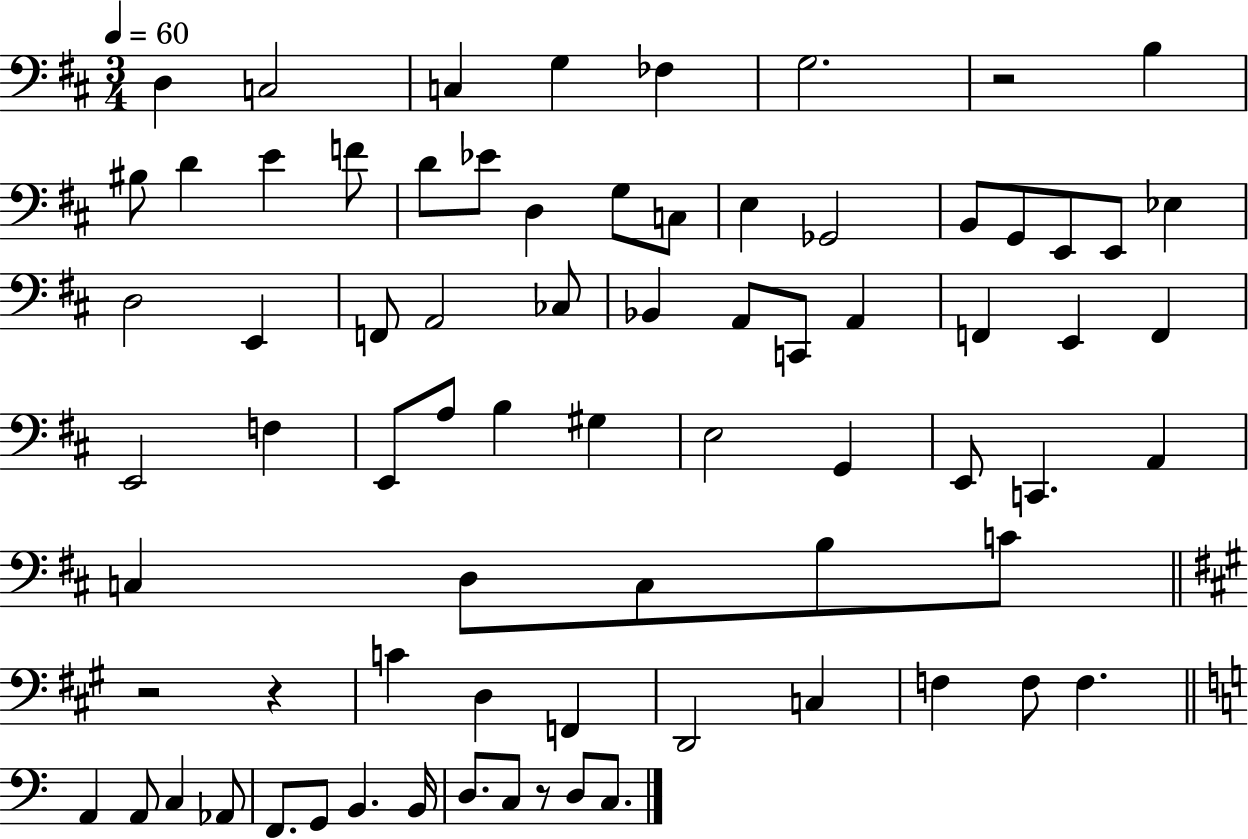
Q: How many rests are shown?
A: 4